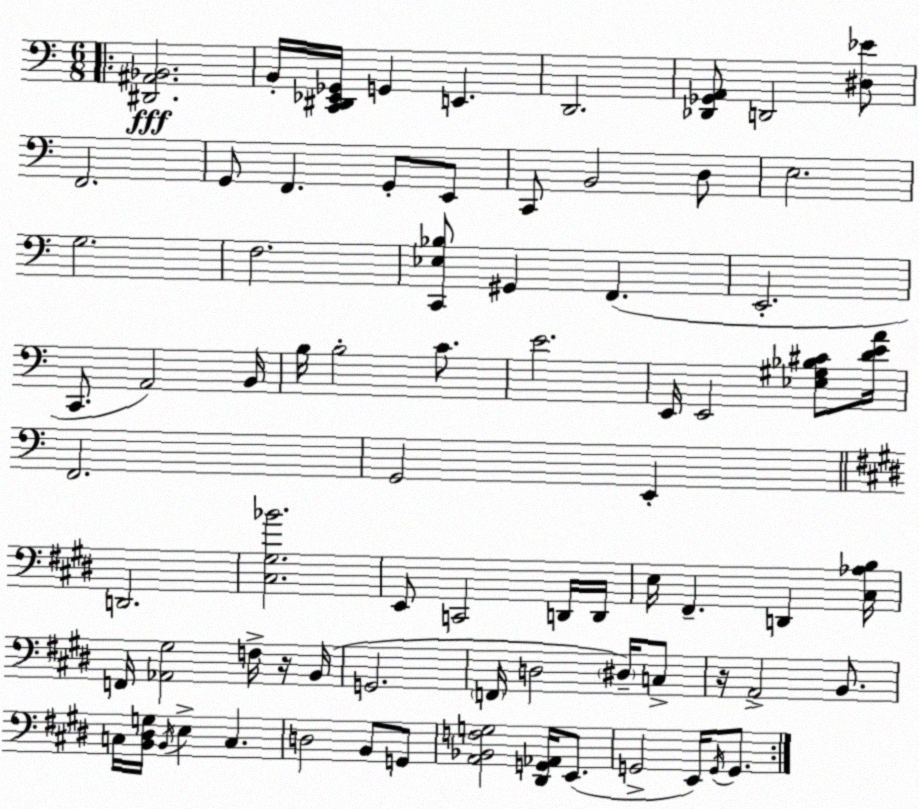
X:1
T:
M:6/8
L:1/8
K:C clef=bass
|: !fff![^D,,^A,,_B,,]6 | .B,,/2 [C,,^D,,_E,,_G,,]/2 =G,,2 =E,,3 | D,,6 | [_D,,_G,,A,,] =D,,4 [^D,_E] |
F,,6 | G,, F,,3 .G,, E,, | C,, B,,4 D, | E,6 |
G,6 | F,6 | [C,,_E,_B,] ^G,,2 (F,,3 | .E,,6 |
C,,3/2 A,,4) B,,/2 | B,/2 .B,4 C3/2 | E6 | E,,/2 E,,4 [_E,^G,_B,^C] [D=EA]/2 |
F,,6 | G,,4 .E,,2 ||
K:E clef=bass
=D,,6 | [C,G,_B]6 | E,, =C,,4 =D,,/2 =D,,/2 | E,/2 !tenuto!F,,3 =D,,2 [C,_A,B,]/2 |
=F,,/2 [_A,,G,]4 !accent!=F,/2 z/2 (B,,/2 | =G,,6 | =F,,/2 =D,4 !tenuto!^D,/2) !accent!=C, | z/2 !accent!A,,4 B,,3/2 |
=C,/2 [B,,D,=G,]/2 {/B,,/2} !accent!E,2 =C,3 | =D,4 B,, =G,, | [A,,_B,,=F,=G,]4 [D,,=G,,_A,,]/2 (E,,3/2 | !accent!=G,,4 E,,/2) {/=G,,/2} =G,,3/2 :|